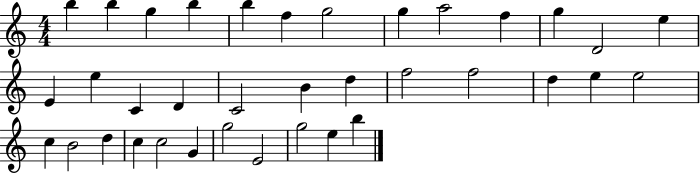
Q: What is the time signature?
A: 4/4